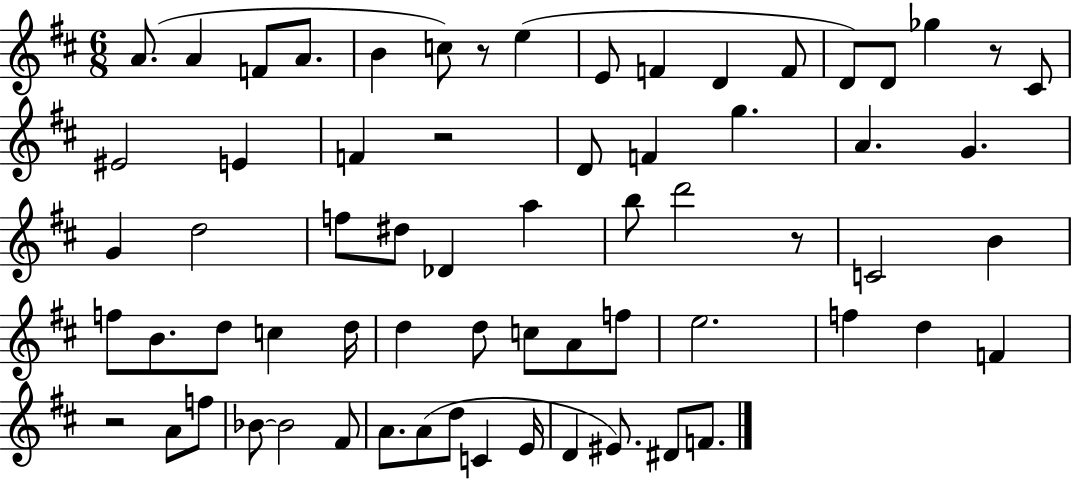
A4/e. A4/q F4/e A4/e. B4/q C5/e R/e E5/q E4/e F4/q D4/q F4/e D4/e D4/e Gb5/q R/e C#4/e E#4/h E4/q F4/q R/h D4/e F4/q G5/q. A4/q. G4/q. G4/q D5/h F5/e D#5/e Db4/q A5/q B5/e D6/h R/e C4/h B4/q F5/e B4/e. D5/e C5/q D5/s D5/q D5/e C5/e A4/e F5/e E5/h. F5/q D5/q F4/q R/h A4/e F5/e Bb4/e Bb4/h F#4/e A4/e. A4/e D5/e C4/q E4/s D4/q E#4/e. D#4/e F4/e.